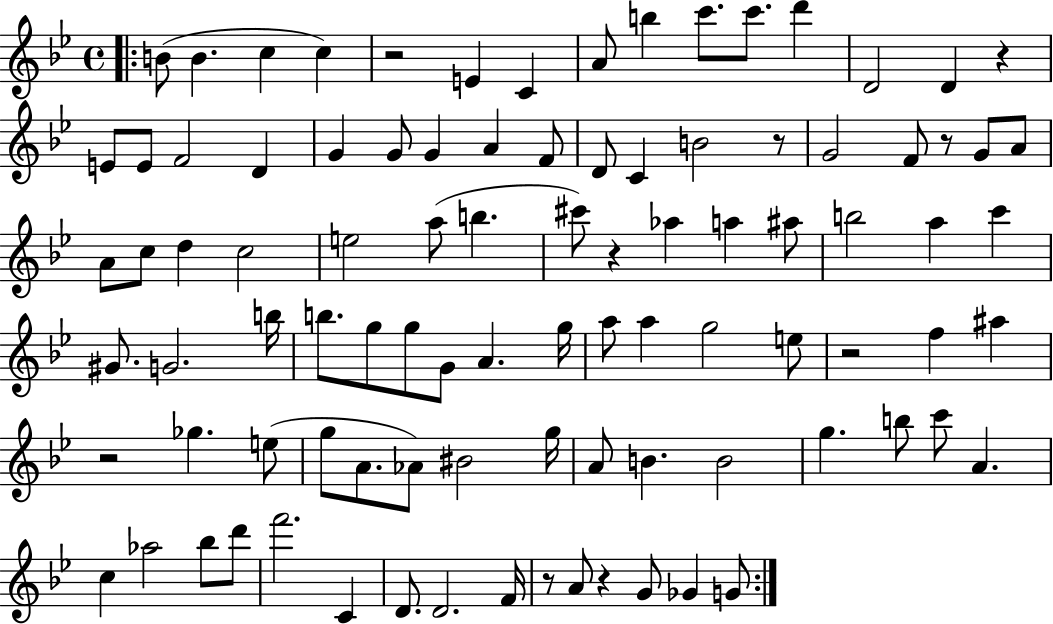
X:1
T:
M:C
L:1/8
K:Bb
|: (=B =B3 c2 c2) | z4 =E2 C2 | A =b2 c'3/2 c'3/2 d'2 | D4 D2 z2 |
=E =E F4 D2 | G2 G G2 A2 F | D C2 =B4 z | G4 F z G A |
A c d2 c4 | =e4 (a =b3 | ^c') z2 _a2 =a2 ^a | =b4 a2 c'2 |
^G3/2 =G6 =b/2 | =b3/2 g g G A3 g/2 | a a2 g4 =e | z4 f2 ^a2 |
z4 _g3 (=e | g A3/2 _A) ^B4 g/2 | A =B3 =B4 | g3 =b c' A3 |
c2 _a4 b d' | f'6 C2 | D3/2 D6 F/2 | z A z2 G _G2 =G :|